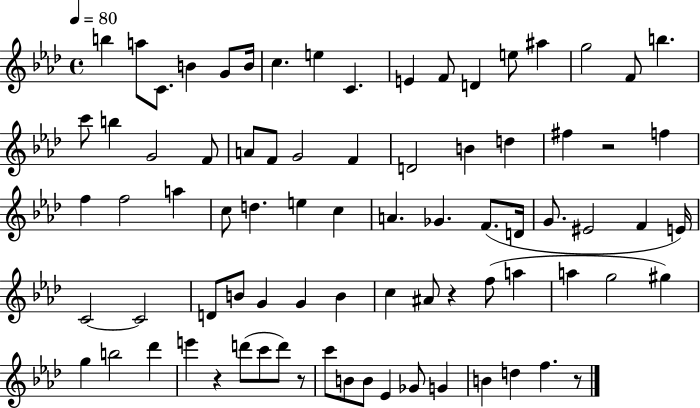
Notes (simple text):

B5/q A5/e C4/e. B4/q G4/e B4/s C5/q. E5/q C4/q. E4/q F4/e D4/q E5/e A#5/q G5/h F4/e B5/q. C6/e B5/q G4/h F4/e A4/e F4/e G4/h F4/q D4/h B4/q D5/q F#5/q R/h F5/q F5/q F5/h A5/q C5/e D5/q. E5/q C5/q A4/q. Gb4/q. F4/e. D4/s G4/e. E#4/h F4/q E4/s C4/h C4/h D4/e B4/e G4/q G4/q B4/q C5/q A#4/e R/q F5/e A5/q A5/q G5/h G#5/q G5/q B5/h Db6/q E6/q R/q D6/e C6/e D6/e R/e C6/e B4/e B4/e Eb4/q Gb4/e G4/q B4/q D5/q F5/q. R/e